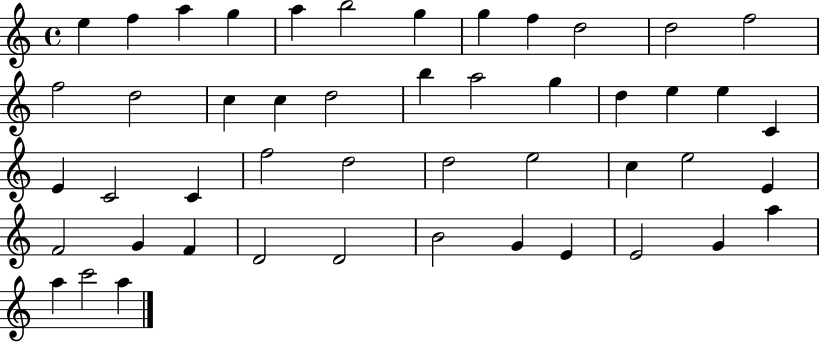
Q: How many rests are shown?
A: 0